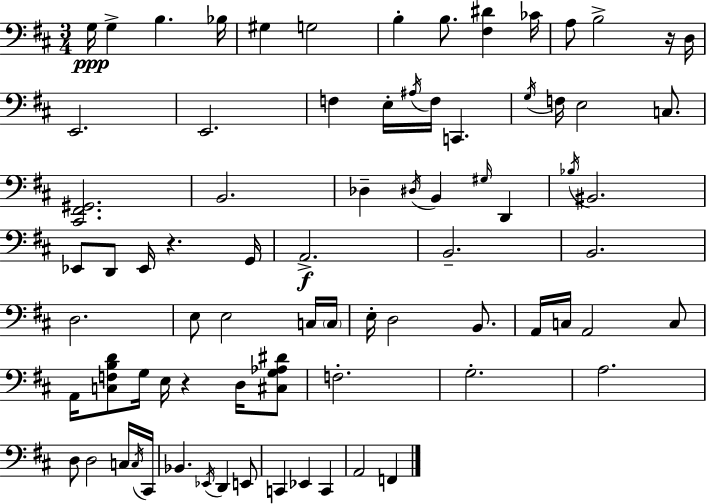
X:1
T:
M:3/4
L:1/8
K:D clef=bass
!ppp!G,/2 !accent!G,2 B,3 _B,/2 | ^G,2 =G,4 | .B,2 B,3/2 [F,^D]2 _C/2 | A, !accent!B,4 z/2 D,/2 |
E,,6 | E,,6 | =F,2 .E,/2 {/^A,/2} =F,/2 =C,,3 | {/G,/2} =F,/2 E,4 =C,3/2 |
[C,,F,,^G,,]6 | B,,6 | !tenuto!_D,2 {/^D,/2} B,,2 {^G,/2} =D,,2 | {/_B,/2} ^B,,6 |
_E,, D,, _E,,/2 z3 G,,/2 | !f!!accent!A,,6 | !tenuto!B,,6 | B,,6 |
D,6 | E, E,4 =C,/2 =C,/2 | .E,/2 D,4 B,,3/2 | A,,/2 =C,/2 A,,4 =C, |
A,,/2 [=C,=F,B,D] G,/2 E,/2 z2 D,/2 [^C,G,_A,^D] | .=F,6 | .G,6 | A,6 |
D, D,4 =C,/2 {/=C,/2} ^C,,/2 | _B,,3 {/_E,,/2} D,,2 =E,, | =C,,2 _E,,2 =C,,2 | A,,4 =F,,2 |]